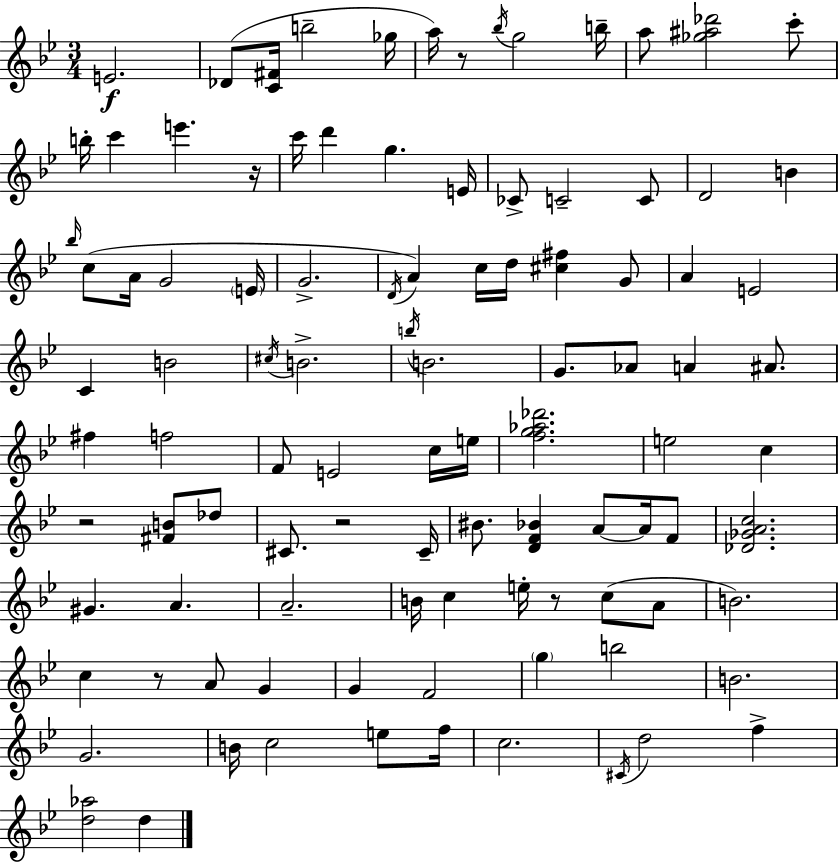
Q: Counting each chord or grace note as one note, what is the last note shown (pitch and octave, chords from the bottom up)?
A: D5